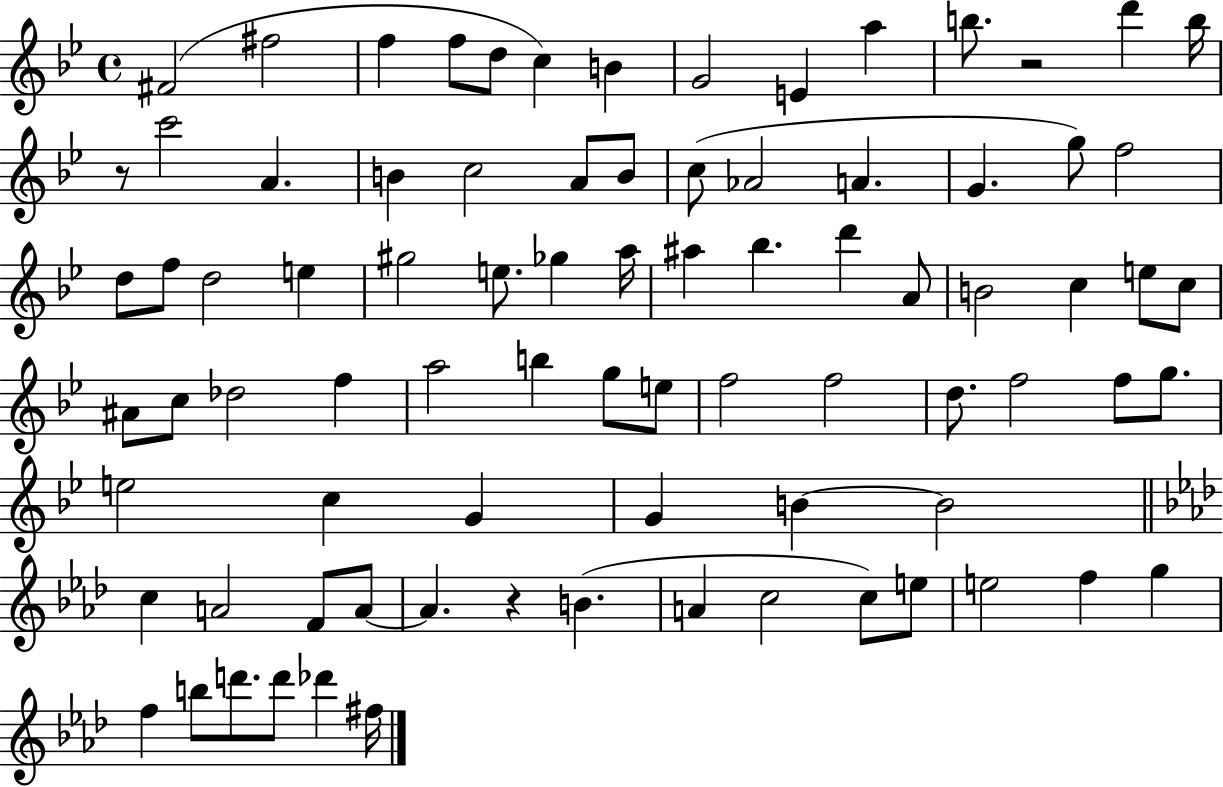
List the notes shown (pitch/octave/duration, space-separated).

F#4/h F#5/h F5/q F5/e D5/e C5/q B4/q G4/h E4/q A5/q B5/e. R/h D6/q B5/s R/e C6/h A4/q. B4/q C5/h A4/e B4/e C5/e Ab4/h A4/q. G4/q. G5/e F5/h D5/e F5/e D5/h E5/q G#5/h E5/e. Gb5/q A5/s A#5/q Bb5/q. D6/q A4/e B4/h C5/q E5/e C5/e A#4/e C5/e Db5/h F5/q A5/h B5/q G5/e E5/e F5/h F5/h D5/e. F5/h F5/e G5/e. E5/h C5/q G4/q G4/q B4/q B4/h C5/q A4/h F4/e A4/e A4/q. R/q B4/q. A4/q C5/h C5/e E5/e E5/h F5/q G5/q F5/q B5/e D6/e. D6/e Db6/q F#5/s